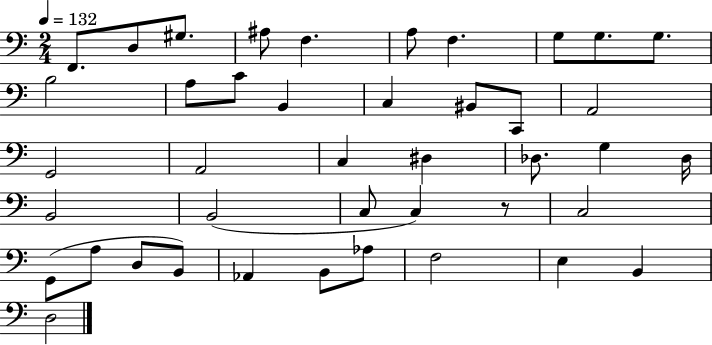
{
  \clef bass
  \numericTimeSignature
  \time 2/4
  \key c \major
  \tempo 4 = 132
  f,8. d8 gis8. | ais8 f4. | a8 f4. | g8 g8. g8. | \break b2 | a8 c'8 b,4 | c4 bis,8 c,8 | a,2 | \break g,2 | a,2 | c4 dis4 | des8. g4 des16 | \break b,2 | b,2( | c8 c4) r8 | c2 | \break g,8( a8 d8 b,8) | aes,4 b,8 aes8 | f2 | e4 b,4 | \break d2 | \bar "|."
}